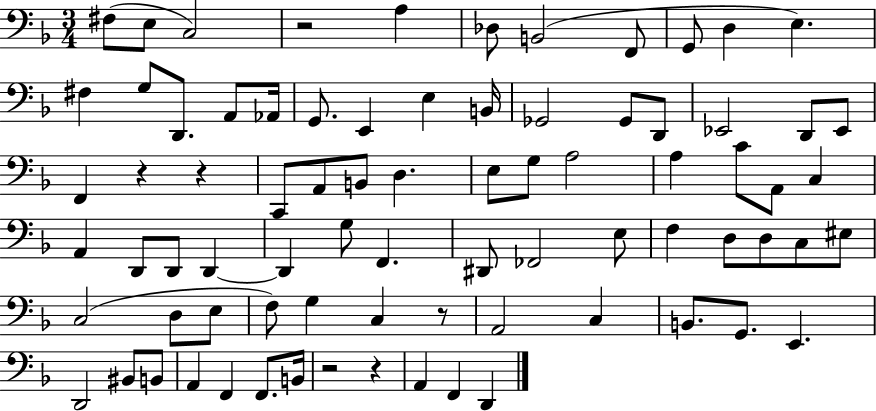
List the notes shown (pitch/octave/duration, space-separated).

F#3/e E3/e C3/h R/h A3/q Db3/e B2/h F2/e G2/e D3/q E3/q. F#3/q G3/e D2/e. A2/e Ab2/s G2/e. E2/q E3/q B2/s Gb2/h Gb2/e D2/e Eb2/h D2/e Eb2/e F2/q R/q R/q C2/e A2/e B2/e D3/q. E3/e G3/e A3/h A3/q C4/e A2/e C3/q A2/q D2/e D2/e D2/q D2/q G3/e F2/q. D#2/e Fb2/h E3/e F3/q D3/e D3/e C3/e E#3/e C3/h D3/e E3/e F3/e G3/q C3/q R/e A2/h C3/q B2/e. G2/e. E2/q. D2/h B#2/e B2/e A2/q F2/q F2/e. B2/s R/h R/q A2/q F2/q D2/q